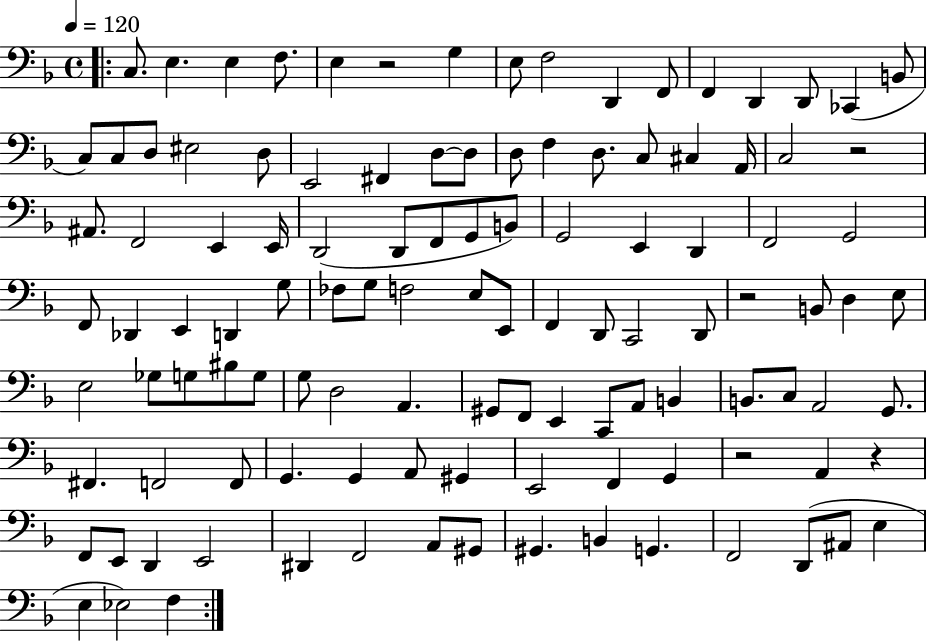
C3/e. E3/q. E3/q F3/e. E3/q R/h G3/q E3/e F3/h D2/q F2/e F2/q D2/q D2/e Cb2/q B2/e C3/e C3/e D3/e E#3/h D3/e E2/h F#2/q D3/e D3/e D3/e F3/q D3/e. C3/e C#3/q A2/s C3/h R/h A#2/e. F2/h E2/q E2/s D2/h D2/e F2/e G2/e B2/e G2/h E2/q D2/q F2/h G2/h F2/e Db2/q E2/q D2/q G3/e Fb3/e G3/e F3/h E3/e E2/e F2/q D2/e C2/h D2/e R/h B2/e D3/q E3/e E3/h Gb3/e G3/e B#3/e G3/e G3/e D3/h A2/q. G#2/e F2/e E2/q C2/e A2/e B2/q B2/e. C3/e A2/h G2/e. F#2/q. F2/h F2/e G2/q. G2/q A2/e G#2/q E2/h F2/q G2/q R/h A2/q R/q F2/e E2/e D2/q E2/h D#2/q F2/h A2/e G#2/e G#2/q. B2/q G2/q. F2/h D2/e A#2/e E3/q E3/q Eb3/h F3/q